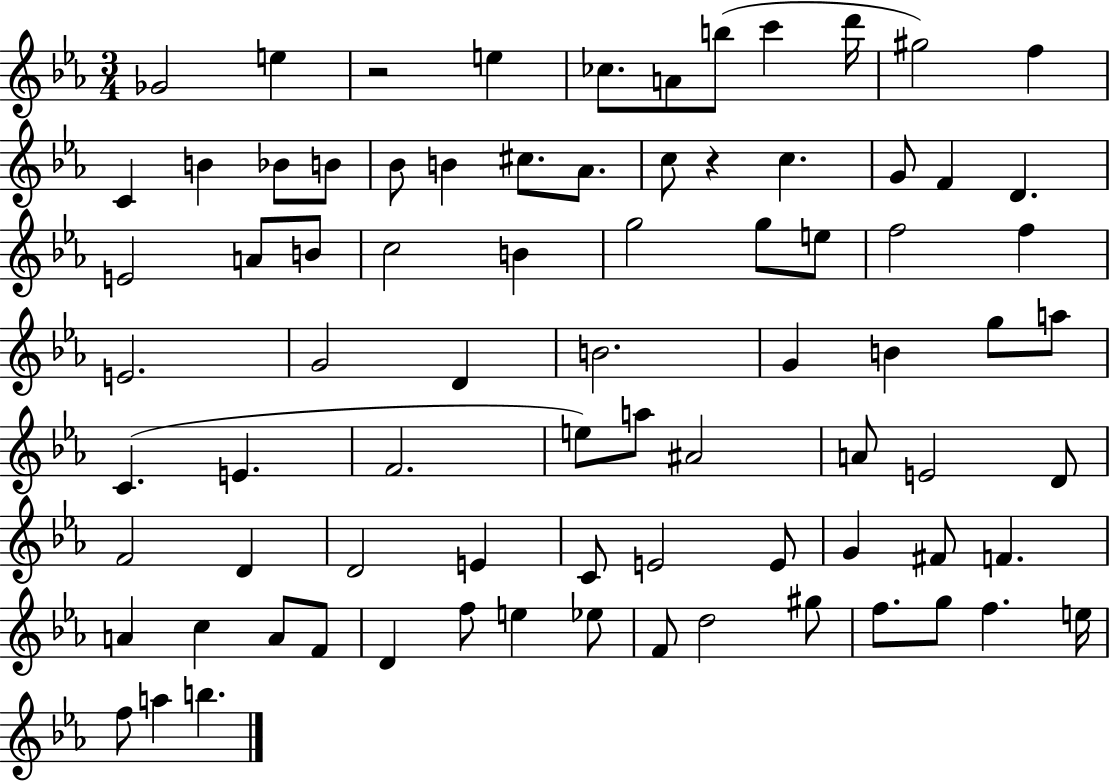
Gb4/h E5/q R/h E5/q Cb5/e. A4/e B5/e C6/q D6/s G#5/h F5/q C4/q B4/q Bb4/e B4/e Bb4/e B4/q C#5/e. Ab4/e. C5/e R/q C5/q. G4/e F4/q D4/q. E4/h A4/e B4/e C5/h B4/q G5/h G5/e E5/e F5/h F5/q E4/h. G4/h D4/q B4/h. G4/q B4/q G5/e A5/e C4/q. E4/q. F4/h. E5/e A5/e A#4/h A4/e E4/h D4/e F4/h D4/q D4/h E4/q C4/e E4/h E4/e G4/q F#4/e F4/q. A4/q C5/q A4/e F4/e D4/q F5/e E5/q Eb5/e F4/e D5/h G#5/e F5/e. G5/e F5/q. E5/s F5/e A5/q B5/q.